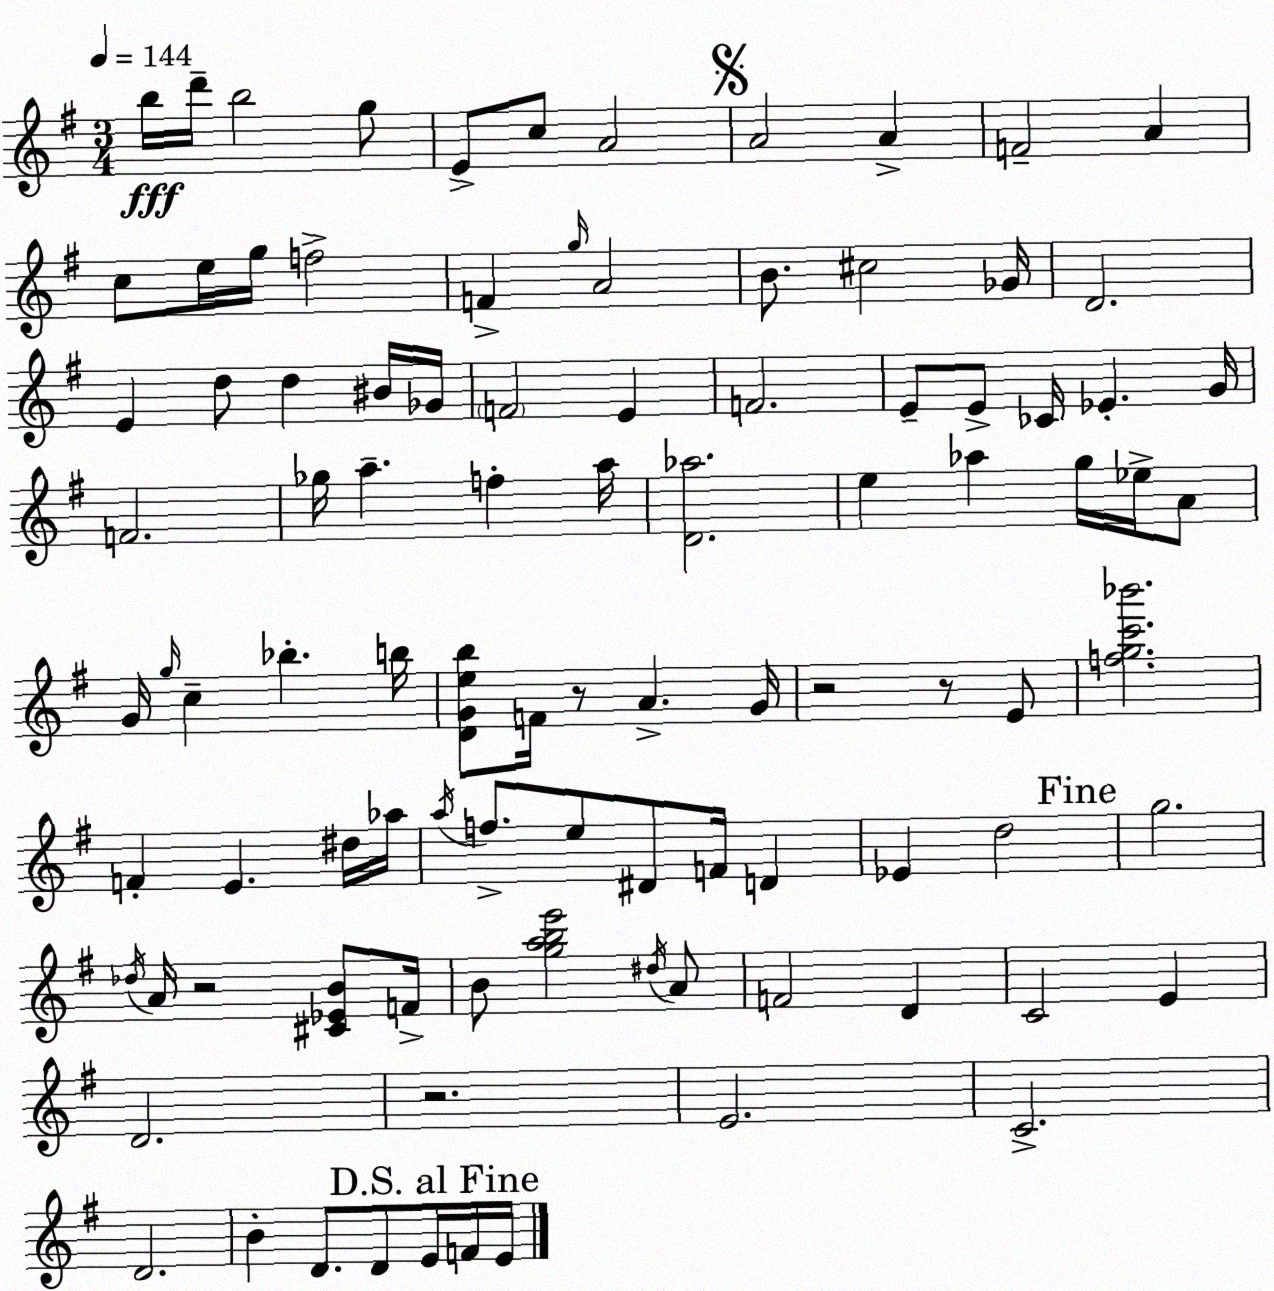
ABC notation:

X:1
T:
M:3/4
L:1/8
Q:1/4=144
K:G
!fff!b/2 !tenuto!d'/2 b4 g | !accent!E c A4 !segno!| A4 !accent!A2 | !tenuto!=F4 A2 |
c e/2 g/2 !accent!=f4 | !accent!=F2 {g/2} A4 | B3/2 ^c4 _G/2 | D6 |
E2 d d2 ^B/2 _G/2 | =F4 E2 | =F6 | !tenuto!E !accent!E _C/2 ._E3 G/2 |
=F6 | _g/2 !tenuto!a3 .=f2 a/2 | [D_a]6 | e2 _a2 g/2 !accent!_e/2 =A |
G/2 {g/2} !tenuto!c2 ._b3 =b/2 | [DGeb] =F/2 z !accent!A3 G/2 | z4 z E | [=fgc'_b']6 |
.=F2 E3 ^d/2 _a/2 | {/a/2} !accent!=f3/2 e ^D =F/2 =D2 | _E2 d4 "^Fine"| g6 |
{/_d/2} A/2 z4 [^C_EB] !accent!=F/2 | B [gabe']4 {/^d/2} A | =F4 D2 | C4 E2 |
D6 | z6 | E6 | !accent!C6 |
D6 | .B2 D3/2 D E/2 =F/2 E/2 "^D.S. al Fine"|]